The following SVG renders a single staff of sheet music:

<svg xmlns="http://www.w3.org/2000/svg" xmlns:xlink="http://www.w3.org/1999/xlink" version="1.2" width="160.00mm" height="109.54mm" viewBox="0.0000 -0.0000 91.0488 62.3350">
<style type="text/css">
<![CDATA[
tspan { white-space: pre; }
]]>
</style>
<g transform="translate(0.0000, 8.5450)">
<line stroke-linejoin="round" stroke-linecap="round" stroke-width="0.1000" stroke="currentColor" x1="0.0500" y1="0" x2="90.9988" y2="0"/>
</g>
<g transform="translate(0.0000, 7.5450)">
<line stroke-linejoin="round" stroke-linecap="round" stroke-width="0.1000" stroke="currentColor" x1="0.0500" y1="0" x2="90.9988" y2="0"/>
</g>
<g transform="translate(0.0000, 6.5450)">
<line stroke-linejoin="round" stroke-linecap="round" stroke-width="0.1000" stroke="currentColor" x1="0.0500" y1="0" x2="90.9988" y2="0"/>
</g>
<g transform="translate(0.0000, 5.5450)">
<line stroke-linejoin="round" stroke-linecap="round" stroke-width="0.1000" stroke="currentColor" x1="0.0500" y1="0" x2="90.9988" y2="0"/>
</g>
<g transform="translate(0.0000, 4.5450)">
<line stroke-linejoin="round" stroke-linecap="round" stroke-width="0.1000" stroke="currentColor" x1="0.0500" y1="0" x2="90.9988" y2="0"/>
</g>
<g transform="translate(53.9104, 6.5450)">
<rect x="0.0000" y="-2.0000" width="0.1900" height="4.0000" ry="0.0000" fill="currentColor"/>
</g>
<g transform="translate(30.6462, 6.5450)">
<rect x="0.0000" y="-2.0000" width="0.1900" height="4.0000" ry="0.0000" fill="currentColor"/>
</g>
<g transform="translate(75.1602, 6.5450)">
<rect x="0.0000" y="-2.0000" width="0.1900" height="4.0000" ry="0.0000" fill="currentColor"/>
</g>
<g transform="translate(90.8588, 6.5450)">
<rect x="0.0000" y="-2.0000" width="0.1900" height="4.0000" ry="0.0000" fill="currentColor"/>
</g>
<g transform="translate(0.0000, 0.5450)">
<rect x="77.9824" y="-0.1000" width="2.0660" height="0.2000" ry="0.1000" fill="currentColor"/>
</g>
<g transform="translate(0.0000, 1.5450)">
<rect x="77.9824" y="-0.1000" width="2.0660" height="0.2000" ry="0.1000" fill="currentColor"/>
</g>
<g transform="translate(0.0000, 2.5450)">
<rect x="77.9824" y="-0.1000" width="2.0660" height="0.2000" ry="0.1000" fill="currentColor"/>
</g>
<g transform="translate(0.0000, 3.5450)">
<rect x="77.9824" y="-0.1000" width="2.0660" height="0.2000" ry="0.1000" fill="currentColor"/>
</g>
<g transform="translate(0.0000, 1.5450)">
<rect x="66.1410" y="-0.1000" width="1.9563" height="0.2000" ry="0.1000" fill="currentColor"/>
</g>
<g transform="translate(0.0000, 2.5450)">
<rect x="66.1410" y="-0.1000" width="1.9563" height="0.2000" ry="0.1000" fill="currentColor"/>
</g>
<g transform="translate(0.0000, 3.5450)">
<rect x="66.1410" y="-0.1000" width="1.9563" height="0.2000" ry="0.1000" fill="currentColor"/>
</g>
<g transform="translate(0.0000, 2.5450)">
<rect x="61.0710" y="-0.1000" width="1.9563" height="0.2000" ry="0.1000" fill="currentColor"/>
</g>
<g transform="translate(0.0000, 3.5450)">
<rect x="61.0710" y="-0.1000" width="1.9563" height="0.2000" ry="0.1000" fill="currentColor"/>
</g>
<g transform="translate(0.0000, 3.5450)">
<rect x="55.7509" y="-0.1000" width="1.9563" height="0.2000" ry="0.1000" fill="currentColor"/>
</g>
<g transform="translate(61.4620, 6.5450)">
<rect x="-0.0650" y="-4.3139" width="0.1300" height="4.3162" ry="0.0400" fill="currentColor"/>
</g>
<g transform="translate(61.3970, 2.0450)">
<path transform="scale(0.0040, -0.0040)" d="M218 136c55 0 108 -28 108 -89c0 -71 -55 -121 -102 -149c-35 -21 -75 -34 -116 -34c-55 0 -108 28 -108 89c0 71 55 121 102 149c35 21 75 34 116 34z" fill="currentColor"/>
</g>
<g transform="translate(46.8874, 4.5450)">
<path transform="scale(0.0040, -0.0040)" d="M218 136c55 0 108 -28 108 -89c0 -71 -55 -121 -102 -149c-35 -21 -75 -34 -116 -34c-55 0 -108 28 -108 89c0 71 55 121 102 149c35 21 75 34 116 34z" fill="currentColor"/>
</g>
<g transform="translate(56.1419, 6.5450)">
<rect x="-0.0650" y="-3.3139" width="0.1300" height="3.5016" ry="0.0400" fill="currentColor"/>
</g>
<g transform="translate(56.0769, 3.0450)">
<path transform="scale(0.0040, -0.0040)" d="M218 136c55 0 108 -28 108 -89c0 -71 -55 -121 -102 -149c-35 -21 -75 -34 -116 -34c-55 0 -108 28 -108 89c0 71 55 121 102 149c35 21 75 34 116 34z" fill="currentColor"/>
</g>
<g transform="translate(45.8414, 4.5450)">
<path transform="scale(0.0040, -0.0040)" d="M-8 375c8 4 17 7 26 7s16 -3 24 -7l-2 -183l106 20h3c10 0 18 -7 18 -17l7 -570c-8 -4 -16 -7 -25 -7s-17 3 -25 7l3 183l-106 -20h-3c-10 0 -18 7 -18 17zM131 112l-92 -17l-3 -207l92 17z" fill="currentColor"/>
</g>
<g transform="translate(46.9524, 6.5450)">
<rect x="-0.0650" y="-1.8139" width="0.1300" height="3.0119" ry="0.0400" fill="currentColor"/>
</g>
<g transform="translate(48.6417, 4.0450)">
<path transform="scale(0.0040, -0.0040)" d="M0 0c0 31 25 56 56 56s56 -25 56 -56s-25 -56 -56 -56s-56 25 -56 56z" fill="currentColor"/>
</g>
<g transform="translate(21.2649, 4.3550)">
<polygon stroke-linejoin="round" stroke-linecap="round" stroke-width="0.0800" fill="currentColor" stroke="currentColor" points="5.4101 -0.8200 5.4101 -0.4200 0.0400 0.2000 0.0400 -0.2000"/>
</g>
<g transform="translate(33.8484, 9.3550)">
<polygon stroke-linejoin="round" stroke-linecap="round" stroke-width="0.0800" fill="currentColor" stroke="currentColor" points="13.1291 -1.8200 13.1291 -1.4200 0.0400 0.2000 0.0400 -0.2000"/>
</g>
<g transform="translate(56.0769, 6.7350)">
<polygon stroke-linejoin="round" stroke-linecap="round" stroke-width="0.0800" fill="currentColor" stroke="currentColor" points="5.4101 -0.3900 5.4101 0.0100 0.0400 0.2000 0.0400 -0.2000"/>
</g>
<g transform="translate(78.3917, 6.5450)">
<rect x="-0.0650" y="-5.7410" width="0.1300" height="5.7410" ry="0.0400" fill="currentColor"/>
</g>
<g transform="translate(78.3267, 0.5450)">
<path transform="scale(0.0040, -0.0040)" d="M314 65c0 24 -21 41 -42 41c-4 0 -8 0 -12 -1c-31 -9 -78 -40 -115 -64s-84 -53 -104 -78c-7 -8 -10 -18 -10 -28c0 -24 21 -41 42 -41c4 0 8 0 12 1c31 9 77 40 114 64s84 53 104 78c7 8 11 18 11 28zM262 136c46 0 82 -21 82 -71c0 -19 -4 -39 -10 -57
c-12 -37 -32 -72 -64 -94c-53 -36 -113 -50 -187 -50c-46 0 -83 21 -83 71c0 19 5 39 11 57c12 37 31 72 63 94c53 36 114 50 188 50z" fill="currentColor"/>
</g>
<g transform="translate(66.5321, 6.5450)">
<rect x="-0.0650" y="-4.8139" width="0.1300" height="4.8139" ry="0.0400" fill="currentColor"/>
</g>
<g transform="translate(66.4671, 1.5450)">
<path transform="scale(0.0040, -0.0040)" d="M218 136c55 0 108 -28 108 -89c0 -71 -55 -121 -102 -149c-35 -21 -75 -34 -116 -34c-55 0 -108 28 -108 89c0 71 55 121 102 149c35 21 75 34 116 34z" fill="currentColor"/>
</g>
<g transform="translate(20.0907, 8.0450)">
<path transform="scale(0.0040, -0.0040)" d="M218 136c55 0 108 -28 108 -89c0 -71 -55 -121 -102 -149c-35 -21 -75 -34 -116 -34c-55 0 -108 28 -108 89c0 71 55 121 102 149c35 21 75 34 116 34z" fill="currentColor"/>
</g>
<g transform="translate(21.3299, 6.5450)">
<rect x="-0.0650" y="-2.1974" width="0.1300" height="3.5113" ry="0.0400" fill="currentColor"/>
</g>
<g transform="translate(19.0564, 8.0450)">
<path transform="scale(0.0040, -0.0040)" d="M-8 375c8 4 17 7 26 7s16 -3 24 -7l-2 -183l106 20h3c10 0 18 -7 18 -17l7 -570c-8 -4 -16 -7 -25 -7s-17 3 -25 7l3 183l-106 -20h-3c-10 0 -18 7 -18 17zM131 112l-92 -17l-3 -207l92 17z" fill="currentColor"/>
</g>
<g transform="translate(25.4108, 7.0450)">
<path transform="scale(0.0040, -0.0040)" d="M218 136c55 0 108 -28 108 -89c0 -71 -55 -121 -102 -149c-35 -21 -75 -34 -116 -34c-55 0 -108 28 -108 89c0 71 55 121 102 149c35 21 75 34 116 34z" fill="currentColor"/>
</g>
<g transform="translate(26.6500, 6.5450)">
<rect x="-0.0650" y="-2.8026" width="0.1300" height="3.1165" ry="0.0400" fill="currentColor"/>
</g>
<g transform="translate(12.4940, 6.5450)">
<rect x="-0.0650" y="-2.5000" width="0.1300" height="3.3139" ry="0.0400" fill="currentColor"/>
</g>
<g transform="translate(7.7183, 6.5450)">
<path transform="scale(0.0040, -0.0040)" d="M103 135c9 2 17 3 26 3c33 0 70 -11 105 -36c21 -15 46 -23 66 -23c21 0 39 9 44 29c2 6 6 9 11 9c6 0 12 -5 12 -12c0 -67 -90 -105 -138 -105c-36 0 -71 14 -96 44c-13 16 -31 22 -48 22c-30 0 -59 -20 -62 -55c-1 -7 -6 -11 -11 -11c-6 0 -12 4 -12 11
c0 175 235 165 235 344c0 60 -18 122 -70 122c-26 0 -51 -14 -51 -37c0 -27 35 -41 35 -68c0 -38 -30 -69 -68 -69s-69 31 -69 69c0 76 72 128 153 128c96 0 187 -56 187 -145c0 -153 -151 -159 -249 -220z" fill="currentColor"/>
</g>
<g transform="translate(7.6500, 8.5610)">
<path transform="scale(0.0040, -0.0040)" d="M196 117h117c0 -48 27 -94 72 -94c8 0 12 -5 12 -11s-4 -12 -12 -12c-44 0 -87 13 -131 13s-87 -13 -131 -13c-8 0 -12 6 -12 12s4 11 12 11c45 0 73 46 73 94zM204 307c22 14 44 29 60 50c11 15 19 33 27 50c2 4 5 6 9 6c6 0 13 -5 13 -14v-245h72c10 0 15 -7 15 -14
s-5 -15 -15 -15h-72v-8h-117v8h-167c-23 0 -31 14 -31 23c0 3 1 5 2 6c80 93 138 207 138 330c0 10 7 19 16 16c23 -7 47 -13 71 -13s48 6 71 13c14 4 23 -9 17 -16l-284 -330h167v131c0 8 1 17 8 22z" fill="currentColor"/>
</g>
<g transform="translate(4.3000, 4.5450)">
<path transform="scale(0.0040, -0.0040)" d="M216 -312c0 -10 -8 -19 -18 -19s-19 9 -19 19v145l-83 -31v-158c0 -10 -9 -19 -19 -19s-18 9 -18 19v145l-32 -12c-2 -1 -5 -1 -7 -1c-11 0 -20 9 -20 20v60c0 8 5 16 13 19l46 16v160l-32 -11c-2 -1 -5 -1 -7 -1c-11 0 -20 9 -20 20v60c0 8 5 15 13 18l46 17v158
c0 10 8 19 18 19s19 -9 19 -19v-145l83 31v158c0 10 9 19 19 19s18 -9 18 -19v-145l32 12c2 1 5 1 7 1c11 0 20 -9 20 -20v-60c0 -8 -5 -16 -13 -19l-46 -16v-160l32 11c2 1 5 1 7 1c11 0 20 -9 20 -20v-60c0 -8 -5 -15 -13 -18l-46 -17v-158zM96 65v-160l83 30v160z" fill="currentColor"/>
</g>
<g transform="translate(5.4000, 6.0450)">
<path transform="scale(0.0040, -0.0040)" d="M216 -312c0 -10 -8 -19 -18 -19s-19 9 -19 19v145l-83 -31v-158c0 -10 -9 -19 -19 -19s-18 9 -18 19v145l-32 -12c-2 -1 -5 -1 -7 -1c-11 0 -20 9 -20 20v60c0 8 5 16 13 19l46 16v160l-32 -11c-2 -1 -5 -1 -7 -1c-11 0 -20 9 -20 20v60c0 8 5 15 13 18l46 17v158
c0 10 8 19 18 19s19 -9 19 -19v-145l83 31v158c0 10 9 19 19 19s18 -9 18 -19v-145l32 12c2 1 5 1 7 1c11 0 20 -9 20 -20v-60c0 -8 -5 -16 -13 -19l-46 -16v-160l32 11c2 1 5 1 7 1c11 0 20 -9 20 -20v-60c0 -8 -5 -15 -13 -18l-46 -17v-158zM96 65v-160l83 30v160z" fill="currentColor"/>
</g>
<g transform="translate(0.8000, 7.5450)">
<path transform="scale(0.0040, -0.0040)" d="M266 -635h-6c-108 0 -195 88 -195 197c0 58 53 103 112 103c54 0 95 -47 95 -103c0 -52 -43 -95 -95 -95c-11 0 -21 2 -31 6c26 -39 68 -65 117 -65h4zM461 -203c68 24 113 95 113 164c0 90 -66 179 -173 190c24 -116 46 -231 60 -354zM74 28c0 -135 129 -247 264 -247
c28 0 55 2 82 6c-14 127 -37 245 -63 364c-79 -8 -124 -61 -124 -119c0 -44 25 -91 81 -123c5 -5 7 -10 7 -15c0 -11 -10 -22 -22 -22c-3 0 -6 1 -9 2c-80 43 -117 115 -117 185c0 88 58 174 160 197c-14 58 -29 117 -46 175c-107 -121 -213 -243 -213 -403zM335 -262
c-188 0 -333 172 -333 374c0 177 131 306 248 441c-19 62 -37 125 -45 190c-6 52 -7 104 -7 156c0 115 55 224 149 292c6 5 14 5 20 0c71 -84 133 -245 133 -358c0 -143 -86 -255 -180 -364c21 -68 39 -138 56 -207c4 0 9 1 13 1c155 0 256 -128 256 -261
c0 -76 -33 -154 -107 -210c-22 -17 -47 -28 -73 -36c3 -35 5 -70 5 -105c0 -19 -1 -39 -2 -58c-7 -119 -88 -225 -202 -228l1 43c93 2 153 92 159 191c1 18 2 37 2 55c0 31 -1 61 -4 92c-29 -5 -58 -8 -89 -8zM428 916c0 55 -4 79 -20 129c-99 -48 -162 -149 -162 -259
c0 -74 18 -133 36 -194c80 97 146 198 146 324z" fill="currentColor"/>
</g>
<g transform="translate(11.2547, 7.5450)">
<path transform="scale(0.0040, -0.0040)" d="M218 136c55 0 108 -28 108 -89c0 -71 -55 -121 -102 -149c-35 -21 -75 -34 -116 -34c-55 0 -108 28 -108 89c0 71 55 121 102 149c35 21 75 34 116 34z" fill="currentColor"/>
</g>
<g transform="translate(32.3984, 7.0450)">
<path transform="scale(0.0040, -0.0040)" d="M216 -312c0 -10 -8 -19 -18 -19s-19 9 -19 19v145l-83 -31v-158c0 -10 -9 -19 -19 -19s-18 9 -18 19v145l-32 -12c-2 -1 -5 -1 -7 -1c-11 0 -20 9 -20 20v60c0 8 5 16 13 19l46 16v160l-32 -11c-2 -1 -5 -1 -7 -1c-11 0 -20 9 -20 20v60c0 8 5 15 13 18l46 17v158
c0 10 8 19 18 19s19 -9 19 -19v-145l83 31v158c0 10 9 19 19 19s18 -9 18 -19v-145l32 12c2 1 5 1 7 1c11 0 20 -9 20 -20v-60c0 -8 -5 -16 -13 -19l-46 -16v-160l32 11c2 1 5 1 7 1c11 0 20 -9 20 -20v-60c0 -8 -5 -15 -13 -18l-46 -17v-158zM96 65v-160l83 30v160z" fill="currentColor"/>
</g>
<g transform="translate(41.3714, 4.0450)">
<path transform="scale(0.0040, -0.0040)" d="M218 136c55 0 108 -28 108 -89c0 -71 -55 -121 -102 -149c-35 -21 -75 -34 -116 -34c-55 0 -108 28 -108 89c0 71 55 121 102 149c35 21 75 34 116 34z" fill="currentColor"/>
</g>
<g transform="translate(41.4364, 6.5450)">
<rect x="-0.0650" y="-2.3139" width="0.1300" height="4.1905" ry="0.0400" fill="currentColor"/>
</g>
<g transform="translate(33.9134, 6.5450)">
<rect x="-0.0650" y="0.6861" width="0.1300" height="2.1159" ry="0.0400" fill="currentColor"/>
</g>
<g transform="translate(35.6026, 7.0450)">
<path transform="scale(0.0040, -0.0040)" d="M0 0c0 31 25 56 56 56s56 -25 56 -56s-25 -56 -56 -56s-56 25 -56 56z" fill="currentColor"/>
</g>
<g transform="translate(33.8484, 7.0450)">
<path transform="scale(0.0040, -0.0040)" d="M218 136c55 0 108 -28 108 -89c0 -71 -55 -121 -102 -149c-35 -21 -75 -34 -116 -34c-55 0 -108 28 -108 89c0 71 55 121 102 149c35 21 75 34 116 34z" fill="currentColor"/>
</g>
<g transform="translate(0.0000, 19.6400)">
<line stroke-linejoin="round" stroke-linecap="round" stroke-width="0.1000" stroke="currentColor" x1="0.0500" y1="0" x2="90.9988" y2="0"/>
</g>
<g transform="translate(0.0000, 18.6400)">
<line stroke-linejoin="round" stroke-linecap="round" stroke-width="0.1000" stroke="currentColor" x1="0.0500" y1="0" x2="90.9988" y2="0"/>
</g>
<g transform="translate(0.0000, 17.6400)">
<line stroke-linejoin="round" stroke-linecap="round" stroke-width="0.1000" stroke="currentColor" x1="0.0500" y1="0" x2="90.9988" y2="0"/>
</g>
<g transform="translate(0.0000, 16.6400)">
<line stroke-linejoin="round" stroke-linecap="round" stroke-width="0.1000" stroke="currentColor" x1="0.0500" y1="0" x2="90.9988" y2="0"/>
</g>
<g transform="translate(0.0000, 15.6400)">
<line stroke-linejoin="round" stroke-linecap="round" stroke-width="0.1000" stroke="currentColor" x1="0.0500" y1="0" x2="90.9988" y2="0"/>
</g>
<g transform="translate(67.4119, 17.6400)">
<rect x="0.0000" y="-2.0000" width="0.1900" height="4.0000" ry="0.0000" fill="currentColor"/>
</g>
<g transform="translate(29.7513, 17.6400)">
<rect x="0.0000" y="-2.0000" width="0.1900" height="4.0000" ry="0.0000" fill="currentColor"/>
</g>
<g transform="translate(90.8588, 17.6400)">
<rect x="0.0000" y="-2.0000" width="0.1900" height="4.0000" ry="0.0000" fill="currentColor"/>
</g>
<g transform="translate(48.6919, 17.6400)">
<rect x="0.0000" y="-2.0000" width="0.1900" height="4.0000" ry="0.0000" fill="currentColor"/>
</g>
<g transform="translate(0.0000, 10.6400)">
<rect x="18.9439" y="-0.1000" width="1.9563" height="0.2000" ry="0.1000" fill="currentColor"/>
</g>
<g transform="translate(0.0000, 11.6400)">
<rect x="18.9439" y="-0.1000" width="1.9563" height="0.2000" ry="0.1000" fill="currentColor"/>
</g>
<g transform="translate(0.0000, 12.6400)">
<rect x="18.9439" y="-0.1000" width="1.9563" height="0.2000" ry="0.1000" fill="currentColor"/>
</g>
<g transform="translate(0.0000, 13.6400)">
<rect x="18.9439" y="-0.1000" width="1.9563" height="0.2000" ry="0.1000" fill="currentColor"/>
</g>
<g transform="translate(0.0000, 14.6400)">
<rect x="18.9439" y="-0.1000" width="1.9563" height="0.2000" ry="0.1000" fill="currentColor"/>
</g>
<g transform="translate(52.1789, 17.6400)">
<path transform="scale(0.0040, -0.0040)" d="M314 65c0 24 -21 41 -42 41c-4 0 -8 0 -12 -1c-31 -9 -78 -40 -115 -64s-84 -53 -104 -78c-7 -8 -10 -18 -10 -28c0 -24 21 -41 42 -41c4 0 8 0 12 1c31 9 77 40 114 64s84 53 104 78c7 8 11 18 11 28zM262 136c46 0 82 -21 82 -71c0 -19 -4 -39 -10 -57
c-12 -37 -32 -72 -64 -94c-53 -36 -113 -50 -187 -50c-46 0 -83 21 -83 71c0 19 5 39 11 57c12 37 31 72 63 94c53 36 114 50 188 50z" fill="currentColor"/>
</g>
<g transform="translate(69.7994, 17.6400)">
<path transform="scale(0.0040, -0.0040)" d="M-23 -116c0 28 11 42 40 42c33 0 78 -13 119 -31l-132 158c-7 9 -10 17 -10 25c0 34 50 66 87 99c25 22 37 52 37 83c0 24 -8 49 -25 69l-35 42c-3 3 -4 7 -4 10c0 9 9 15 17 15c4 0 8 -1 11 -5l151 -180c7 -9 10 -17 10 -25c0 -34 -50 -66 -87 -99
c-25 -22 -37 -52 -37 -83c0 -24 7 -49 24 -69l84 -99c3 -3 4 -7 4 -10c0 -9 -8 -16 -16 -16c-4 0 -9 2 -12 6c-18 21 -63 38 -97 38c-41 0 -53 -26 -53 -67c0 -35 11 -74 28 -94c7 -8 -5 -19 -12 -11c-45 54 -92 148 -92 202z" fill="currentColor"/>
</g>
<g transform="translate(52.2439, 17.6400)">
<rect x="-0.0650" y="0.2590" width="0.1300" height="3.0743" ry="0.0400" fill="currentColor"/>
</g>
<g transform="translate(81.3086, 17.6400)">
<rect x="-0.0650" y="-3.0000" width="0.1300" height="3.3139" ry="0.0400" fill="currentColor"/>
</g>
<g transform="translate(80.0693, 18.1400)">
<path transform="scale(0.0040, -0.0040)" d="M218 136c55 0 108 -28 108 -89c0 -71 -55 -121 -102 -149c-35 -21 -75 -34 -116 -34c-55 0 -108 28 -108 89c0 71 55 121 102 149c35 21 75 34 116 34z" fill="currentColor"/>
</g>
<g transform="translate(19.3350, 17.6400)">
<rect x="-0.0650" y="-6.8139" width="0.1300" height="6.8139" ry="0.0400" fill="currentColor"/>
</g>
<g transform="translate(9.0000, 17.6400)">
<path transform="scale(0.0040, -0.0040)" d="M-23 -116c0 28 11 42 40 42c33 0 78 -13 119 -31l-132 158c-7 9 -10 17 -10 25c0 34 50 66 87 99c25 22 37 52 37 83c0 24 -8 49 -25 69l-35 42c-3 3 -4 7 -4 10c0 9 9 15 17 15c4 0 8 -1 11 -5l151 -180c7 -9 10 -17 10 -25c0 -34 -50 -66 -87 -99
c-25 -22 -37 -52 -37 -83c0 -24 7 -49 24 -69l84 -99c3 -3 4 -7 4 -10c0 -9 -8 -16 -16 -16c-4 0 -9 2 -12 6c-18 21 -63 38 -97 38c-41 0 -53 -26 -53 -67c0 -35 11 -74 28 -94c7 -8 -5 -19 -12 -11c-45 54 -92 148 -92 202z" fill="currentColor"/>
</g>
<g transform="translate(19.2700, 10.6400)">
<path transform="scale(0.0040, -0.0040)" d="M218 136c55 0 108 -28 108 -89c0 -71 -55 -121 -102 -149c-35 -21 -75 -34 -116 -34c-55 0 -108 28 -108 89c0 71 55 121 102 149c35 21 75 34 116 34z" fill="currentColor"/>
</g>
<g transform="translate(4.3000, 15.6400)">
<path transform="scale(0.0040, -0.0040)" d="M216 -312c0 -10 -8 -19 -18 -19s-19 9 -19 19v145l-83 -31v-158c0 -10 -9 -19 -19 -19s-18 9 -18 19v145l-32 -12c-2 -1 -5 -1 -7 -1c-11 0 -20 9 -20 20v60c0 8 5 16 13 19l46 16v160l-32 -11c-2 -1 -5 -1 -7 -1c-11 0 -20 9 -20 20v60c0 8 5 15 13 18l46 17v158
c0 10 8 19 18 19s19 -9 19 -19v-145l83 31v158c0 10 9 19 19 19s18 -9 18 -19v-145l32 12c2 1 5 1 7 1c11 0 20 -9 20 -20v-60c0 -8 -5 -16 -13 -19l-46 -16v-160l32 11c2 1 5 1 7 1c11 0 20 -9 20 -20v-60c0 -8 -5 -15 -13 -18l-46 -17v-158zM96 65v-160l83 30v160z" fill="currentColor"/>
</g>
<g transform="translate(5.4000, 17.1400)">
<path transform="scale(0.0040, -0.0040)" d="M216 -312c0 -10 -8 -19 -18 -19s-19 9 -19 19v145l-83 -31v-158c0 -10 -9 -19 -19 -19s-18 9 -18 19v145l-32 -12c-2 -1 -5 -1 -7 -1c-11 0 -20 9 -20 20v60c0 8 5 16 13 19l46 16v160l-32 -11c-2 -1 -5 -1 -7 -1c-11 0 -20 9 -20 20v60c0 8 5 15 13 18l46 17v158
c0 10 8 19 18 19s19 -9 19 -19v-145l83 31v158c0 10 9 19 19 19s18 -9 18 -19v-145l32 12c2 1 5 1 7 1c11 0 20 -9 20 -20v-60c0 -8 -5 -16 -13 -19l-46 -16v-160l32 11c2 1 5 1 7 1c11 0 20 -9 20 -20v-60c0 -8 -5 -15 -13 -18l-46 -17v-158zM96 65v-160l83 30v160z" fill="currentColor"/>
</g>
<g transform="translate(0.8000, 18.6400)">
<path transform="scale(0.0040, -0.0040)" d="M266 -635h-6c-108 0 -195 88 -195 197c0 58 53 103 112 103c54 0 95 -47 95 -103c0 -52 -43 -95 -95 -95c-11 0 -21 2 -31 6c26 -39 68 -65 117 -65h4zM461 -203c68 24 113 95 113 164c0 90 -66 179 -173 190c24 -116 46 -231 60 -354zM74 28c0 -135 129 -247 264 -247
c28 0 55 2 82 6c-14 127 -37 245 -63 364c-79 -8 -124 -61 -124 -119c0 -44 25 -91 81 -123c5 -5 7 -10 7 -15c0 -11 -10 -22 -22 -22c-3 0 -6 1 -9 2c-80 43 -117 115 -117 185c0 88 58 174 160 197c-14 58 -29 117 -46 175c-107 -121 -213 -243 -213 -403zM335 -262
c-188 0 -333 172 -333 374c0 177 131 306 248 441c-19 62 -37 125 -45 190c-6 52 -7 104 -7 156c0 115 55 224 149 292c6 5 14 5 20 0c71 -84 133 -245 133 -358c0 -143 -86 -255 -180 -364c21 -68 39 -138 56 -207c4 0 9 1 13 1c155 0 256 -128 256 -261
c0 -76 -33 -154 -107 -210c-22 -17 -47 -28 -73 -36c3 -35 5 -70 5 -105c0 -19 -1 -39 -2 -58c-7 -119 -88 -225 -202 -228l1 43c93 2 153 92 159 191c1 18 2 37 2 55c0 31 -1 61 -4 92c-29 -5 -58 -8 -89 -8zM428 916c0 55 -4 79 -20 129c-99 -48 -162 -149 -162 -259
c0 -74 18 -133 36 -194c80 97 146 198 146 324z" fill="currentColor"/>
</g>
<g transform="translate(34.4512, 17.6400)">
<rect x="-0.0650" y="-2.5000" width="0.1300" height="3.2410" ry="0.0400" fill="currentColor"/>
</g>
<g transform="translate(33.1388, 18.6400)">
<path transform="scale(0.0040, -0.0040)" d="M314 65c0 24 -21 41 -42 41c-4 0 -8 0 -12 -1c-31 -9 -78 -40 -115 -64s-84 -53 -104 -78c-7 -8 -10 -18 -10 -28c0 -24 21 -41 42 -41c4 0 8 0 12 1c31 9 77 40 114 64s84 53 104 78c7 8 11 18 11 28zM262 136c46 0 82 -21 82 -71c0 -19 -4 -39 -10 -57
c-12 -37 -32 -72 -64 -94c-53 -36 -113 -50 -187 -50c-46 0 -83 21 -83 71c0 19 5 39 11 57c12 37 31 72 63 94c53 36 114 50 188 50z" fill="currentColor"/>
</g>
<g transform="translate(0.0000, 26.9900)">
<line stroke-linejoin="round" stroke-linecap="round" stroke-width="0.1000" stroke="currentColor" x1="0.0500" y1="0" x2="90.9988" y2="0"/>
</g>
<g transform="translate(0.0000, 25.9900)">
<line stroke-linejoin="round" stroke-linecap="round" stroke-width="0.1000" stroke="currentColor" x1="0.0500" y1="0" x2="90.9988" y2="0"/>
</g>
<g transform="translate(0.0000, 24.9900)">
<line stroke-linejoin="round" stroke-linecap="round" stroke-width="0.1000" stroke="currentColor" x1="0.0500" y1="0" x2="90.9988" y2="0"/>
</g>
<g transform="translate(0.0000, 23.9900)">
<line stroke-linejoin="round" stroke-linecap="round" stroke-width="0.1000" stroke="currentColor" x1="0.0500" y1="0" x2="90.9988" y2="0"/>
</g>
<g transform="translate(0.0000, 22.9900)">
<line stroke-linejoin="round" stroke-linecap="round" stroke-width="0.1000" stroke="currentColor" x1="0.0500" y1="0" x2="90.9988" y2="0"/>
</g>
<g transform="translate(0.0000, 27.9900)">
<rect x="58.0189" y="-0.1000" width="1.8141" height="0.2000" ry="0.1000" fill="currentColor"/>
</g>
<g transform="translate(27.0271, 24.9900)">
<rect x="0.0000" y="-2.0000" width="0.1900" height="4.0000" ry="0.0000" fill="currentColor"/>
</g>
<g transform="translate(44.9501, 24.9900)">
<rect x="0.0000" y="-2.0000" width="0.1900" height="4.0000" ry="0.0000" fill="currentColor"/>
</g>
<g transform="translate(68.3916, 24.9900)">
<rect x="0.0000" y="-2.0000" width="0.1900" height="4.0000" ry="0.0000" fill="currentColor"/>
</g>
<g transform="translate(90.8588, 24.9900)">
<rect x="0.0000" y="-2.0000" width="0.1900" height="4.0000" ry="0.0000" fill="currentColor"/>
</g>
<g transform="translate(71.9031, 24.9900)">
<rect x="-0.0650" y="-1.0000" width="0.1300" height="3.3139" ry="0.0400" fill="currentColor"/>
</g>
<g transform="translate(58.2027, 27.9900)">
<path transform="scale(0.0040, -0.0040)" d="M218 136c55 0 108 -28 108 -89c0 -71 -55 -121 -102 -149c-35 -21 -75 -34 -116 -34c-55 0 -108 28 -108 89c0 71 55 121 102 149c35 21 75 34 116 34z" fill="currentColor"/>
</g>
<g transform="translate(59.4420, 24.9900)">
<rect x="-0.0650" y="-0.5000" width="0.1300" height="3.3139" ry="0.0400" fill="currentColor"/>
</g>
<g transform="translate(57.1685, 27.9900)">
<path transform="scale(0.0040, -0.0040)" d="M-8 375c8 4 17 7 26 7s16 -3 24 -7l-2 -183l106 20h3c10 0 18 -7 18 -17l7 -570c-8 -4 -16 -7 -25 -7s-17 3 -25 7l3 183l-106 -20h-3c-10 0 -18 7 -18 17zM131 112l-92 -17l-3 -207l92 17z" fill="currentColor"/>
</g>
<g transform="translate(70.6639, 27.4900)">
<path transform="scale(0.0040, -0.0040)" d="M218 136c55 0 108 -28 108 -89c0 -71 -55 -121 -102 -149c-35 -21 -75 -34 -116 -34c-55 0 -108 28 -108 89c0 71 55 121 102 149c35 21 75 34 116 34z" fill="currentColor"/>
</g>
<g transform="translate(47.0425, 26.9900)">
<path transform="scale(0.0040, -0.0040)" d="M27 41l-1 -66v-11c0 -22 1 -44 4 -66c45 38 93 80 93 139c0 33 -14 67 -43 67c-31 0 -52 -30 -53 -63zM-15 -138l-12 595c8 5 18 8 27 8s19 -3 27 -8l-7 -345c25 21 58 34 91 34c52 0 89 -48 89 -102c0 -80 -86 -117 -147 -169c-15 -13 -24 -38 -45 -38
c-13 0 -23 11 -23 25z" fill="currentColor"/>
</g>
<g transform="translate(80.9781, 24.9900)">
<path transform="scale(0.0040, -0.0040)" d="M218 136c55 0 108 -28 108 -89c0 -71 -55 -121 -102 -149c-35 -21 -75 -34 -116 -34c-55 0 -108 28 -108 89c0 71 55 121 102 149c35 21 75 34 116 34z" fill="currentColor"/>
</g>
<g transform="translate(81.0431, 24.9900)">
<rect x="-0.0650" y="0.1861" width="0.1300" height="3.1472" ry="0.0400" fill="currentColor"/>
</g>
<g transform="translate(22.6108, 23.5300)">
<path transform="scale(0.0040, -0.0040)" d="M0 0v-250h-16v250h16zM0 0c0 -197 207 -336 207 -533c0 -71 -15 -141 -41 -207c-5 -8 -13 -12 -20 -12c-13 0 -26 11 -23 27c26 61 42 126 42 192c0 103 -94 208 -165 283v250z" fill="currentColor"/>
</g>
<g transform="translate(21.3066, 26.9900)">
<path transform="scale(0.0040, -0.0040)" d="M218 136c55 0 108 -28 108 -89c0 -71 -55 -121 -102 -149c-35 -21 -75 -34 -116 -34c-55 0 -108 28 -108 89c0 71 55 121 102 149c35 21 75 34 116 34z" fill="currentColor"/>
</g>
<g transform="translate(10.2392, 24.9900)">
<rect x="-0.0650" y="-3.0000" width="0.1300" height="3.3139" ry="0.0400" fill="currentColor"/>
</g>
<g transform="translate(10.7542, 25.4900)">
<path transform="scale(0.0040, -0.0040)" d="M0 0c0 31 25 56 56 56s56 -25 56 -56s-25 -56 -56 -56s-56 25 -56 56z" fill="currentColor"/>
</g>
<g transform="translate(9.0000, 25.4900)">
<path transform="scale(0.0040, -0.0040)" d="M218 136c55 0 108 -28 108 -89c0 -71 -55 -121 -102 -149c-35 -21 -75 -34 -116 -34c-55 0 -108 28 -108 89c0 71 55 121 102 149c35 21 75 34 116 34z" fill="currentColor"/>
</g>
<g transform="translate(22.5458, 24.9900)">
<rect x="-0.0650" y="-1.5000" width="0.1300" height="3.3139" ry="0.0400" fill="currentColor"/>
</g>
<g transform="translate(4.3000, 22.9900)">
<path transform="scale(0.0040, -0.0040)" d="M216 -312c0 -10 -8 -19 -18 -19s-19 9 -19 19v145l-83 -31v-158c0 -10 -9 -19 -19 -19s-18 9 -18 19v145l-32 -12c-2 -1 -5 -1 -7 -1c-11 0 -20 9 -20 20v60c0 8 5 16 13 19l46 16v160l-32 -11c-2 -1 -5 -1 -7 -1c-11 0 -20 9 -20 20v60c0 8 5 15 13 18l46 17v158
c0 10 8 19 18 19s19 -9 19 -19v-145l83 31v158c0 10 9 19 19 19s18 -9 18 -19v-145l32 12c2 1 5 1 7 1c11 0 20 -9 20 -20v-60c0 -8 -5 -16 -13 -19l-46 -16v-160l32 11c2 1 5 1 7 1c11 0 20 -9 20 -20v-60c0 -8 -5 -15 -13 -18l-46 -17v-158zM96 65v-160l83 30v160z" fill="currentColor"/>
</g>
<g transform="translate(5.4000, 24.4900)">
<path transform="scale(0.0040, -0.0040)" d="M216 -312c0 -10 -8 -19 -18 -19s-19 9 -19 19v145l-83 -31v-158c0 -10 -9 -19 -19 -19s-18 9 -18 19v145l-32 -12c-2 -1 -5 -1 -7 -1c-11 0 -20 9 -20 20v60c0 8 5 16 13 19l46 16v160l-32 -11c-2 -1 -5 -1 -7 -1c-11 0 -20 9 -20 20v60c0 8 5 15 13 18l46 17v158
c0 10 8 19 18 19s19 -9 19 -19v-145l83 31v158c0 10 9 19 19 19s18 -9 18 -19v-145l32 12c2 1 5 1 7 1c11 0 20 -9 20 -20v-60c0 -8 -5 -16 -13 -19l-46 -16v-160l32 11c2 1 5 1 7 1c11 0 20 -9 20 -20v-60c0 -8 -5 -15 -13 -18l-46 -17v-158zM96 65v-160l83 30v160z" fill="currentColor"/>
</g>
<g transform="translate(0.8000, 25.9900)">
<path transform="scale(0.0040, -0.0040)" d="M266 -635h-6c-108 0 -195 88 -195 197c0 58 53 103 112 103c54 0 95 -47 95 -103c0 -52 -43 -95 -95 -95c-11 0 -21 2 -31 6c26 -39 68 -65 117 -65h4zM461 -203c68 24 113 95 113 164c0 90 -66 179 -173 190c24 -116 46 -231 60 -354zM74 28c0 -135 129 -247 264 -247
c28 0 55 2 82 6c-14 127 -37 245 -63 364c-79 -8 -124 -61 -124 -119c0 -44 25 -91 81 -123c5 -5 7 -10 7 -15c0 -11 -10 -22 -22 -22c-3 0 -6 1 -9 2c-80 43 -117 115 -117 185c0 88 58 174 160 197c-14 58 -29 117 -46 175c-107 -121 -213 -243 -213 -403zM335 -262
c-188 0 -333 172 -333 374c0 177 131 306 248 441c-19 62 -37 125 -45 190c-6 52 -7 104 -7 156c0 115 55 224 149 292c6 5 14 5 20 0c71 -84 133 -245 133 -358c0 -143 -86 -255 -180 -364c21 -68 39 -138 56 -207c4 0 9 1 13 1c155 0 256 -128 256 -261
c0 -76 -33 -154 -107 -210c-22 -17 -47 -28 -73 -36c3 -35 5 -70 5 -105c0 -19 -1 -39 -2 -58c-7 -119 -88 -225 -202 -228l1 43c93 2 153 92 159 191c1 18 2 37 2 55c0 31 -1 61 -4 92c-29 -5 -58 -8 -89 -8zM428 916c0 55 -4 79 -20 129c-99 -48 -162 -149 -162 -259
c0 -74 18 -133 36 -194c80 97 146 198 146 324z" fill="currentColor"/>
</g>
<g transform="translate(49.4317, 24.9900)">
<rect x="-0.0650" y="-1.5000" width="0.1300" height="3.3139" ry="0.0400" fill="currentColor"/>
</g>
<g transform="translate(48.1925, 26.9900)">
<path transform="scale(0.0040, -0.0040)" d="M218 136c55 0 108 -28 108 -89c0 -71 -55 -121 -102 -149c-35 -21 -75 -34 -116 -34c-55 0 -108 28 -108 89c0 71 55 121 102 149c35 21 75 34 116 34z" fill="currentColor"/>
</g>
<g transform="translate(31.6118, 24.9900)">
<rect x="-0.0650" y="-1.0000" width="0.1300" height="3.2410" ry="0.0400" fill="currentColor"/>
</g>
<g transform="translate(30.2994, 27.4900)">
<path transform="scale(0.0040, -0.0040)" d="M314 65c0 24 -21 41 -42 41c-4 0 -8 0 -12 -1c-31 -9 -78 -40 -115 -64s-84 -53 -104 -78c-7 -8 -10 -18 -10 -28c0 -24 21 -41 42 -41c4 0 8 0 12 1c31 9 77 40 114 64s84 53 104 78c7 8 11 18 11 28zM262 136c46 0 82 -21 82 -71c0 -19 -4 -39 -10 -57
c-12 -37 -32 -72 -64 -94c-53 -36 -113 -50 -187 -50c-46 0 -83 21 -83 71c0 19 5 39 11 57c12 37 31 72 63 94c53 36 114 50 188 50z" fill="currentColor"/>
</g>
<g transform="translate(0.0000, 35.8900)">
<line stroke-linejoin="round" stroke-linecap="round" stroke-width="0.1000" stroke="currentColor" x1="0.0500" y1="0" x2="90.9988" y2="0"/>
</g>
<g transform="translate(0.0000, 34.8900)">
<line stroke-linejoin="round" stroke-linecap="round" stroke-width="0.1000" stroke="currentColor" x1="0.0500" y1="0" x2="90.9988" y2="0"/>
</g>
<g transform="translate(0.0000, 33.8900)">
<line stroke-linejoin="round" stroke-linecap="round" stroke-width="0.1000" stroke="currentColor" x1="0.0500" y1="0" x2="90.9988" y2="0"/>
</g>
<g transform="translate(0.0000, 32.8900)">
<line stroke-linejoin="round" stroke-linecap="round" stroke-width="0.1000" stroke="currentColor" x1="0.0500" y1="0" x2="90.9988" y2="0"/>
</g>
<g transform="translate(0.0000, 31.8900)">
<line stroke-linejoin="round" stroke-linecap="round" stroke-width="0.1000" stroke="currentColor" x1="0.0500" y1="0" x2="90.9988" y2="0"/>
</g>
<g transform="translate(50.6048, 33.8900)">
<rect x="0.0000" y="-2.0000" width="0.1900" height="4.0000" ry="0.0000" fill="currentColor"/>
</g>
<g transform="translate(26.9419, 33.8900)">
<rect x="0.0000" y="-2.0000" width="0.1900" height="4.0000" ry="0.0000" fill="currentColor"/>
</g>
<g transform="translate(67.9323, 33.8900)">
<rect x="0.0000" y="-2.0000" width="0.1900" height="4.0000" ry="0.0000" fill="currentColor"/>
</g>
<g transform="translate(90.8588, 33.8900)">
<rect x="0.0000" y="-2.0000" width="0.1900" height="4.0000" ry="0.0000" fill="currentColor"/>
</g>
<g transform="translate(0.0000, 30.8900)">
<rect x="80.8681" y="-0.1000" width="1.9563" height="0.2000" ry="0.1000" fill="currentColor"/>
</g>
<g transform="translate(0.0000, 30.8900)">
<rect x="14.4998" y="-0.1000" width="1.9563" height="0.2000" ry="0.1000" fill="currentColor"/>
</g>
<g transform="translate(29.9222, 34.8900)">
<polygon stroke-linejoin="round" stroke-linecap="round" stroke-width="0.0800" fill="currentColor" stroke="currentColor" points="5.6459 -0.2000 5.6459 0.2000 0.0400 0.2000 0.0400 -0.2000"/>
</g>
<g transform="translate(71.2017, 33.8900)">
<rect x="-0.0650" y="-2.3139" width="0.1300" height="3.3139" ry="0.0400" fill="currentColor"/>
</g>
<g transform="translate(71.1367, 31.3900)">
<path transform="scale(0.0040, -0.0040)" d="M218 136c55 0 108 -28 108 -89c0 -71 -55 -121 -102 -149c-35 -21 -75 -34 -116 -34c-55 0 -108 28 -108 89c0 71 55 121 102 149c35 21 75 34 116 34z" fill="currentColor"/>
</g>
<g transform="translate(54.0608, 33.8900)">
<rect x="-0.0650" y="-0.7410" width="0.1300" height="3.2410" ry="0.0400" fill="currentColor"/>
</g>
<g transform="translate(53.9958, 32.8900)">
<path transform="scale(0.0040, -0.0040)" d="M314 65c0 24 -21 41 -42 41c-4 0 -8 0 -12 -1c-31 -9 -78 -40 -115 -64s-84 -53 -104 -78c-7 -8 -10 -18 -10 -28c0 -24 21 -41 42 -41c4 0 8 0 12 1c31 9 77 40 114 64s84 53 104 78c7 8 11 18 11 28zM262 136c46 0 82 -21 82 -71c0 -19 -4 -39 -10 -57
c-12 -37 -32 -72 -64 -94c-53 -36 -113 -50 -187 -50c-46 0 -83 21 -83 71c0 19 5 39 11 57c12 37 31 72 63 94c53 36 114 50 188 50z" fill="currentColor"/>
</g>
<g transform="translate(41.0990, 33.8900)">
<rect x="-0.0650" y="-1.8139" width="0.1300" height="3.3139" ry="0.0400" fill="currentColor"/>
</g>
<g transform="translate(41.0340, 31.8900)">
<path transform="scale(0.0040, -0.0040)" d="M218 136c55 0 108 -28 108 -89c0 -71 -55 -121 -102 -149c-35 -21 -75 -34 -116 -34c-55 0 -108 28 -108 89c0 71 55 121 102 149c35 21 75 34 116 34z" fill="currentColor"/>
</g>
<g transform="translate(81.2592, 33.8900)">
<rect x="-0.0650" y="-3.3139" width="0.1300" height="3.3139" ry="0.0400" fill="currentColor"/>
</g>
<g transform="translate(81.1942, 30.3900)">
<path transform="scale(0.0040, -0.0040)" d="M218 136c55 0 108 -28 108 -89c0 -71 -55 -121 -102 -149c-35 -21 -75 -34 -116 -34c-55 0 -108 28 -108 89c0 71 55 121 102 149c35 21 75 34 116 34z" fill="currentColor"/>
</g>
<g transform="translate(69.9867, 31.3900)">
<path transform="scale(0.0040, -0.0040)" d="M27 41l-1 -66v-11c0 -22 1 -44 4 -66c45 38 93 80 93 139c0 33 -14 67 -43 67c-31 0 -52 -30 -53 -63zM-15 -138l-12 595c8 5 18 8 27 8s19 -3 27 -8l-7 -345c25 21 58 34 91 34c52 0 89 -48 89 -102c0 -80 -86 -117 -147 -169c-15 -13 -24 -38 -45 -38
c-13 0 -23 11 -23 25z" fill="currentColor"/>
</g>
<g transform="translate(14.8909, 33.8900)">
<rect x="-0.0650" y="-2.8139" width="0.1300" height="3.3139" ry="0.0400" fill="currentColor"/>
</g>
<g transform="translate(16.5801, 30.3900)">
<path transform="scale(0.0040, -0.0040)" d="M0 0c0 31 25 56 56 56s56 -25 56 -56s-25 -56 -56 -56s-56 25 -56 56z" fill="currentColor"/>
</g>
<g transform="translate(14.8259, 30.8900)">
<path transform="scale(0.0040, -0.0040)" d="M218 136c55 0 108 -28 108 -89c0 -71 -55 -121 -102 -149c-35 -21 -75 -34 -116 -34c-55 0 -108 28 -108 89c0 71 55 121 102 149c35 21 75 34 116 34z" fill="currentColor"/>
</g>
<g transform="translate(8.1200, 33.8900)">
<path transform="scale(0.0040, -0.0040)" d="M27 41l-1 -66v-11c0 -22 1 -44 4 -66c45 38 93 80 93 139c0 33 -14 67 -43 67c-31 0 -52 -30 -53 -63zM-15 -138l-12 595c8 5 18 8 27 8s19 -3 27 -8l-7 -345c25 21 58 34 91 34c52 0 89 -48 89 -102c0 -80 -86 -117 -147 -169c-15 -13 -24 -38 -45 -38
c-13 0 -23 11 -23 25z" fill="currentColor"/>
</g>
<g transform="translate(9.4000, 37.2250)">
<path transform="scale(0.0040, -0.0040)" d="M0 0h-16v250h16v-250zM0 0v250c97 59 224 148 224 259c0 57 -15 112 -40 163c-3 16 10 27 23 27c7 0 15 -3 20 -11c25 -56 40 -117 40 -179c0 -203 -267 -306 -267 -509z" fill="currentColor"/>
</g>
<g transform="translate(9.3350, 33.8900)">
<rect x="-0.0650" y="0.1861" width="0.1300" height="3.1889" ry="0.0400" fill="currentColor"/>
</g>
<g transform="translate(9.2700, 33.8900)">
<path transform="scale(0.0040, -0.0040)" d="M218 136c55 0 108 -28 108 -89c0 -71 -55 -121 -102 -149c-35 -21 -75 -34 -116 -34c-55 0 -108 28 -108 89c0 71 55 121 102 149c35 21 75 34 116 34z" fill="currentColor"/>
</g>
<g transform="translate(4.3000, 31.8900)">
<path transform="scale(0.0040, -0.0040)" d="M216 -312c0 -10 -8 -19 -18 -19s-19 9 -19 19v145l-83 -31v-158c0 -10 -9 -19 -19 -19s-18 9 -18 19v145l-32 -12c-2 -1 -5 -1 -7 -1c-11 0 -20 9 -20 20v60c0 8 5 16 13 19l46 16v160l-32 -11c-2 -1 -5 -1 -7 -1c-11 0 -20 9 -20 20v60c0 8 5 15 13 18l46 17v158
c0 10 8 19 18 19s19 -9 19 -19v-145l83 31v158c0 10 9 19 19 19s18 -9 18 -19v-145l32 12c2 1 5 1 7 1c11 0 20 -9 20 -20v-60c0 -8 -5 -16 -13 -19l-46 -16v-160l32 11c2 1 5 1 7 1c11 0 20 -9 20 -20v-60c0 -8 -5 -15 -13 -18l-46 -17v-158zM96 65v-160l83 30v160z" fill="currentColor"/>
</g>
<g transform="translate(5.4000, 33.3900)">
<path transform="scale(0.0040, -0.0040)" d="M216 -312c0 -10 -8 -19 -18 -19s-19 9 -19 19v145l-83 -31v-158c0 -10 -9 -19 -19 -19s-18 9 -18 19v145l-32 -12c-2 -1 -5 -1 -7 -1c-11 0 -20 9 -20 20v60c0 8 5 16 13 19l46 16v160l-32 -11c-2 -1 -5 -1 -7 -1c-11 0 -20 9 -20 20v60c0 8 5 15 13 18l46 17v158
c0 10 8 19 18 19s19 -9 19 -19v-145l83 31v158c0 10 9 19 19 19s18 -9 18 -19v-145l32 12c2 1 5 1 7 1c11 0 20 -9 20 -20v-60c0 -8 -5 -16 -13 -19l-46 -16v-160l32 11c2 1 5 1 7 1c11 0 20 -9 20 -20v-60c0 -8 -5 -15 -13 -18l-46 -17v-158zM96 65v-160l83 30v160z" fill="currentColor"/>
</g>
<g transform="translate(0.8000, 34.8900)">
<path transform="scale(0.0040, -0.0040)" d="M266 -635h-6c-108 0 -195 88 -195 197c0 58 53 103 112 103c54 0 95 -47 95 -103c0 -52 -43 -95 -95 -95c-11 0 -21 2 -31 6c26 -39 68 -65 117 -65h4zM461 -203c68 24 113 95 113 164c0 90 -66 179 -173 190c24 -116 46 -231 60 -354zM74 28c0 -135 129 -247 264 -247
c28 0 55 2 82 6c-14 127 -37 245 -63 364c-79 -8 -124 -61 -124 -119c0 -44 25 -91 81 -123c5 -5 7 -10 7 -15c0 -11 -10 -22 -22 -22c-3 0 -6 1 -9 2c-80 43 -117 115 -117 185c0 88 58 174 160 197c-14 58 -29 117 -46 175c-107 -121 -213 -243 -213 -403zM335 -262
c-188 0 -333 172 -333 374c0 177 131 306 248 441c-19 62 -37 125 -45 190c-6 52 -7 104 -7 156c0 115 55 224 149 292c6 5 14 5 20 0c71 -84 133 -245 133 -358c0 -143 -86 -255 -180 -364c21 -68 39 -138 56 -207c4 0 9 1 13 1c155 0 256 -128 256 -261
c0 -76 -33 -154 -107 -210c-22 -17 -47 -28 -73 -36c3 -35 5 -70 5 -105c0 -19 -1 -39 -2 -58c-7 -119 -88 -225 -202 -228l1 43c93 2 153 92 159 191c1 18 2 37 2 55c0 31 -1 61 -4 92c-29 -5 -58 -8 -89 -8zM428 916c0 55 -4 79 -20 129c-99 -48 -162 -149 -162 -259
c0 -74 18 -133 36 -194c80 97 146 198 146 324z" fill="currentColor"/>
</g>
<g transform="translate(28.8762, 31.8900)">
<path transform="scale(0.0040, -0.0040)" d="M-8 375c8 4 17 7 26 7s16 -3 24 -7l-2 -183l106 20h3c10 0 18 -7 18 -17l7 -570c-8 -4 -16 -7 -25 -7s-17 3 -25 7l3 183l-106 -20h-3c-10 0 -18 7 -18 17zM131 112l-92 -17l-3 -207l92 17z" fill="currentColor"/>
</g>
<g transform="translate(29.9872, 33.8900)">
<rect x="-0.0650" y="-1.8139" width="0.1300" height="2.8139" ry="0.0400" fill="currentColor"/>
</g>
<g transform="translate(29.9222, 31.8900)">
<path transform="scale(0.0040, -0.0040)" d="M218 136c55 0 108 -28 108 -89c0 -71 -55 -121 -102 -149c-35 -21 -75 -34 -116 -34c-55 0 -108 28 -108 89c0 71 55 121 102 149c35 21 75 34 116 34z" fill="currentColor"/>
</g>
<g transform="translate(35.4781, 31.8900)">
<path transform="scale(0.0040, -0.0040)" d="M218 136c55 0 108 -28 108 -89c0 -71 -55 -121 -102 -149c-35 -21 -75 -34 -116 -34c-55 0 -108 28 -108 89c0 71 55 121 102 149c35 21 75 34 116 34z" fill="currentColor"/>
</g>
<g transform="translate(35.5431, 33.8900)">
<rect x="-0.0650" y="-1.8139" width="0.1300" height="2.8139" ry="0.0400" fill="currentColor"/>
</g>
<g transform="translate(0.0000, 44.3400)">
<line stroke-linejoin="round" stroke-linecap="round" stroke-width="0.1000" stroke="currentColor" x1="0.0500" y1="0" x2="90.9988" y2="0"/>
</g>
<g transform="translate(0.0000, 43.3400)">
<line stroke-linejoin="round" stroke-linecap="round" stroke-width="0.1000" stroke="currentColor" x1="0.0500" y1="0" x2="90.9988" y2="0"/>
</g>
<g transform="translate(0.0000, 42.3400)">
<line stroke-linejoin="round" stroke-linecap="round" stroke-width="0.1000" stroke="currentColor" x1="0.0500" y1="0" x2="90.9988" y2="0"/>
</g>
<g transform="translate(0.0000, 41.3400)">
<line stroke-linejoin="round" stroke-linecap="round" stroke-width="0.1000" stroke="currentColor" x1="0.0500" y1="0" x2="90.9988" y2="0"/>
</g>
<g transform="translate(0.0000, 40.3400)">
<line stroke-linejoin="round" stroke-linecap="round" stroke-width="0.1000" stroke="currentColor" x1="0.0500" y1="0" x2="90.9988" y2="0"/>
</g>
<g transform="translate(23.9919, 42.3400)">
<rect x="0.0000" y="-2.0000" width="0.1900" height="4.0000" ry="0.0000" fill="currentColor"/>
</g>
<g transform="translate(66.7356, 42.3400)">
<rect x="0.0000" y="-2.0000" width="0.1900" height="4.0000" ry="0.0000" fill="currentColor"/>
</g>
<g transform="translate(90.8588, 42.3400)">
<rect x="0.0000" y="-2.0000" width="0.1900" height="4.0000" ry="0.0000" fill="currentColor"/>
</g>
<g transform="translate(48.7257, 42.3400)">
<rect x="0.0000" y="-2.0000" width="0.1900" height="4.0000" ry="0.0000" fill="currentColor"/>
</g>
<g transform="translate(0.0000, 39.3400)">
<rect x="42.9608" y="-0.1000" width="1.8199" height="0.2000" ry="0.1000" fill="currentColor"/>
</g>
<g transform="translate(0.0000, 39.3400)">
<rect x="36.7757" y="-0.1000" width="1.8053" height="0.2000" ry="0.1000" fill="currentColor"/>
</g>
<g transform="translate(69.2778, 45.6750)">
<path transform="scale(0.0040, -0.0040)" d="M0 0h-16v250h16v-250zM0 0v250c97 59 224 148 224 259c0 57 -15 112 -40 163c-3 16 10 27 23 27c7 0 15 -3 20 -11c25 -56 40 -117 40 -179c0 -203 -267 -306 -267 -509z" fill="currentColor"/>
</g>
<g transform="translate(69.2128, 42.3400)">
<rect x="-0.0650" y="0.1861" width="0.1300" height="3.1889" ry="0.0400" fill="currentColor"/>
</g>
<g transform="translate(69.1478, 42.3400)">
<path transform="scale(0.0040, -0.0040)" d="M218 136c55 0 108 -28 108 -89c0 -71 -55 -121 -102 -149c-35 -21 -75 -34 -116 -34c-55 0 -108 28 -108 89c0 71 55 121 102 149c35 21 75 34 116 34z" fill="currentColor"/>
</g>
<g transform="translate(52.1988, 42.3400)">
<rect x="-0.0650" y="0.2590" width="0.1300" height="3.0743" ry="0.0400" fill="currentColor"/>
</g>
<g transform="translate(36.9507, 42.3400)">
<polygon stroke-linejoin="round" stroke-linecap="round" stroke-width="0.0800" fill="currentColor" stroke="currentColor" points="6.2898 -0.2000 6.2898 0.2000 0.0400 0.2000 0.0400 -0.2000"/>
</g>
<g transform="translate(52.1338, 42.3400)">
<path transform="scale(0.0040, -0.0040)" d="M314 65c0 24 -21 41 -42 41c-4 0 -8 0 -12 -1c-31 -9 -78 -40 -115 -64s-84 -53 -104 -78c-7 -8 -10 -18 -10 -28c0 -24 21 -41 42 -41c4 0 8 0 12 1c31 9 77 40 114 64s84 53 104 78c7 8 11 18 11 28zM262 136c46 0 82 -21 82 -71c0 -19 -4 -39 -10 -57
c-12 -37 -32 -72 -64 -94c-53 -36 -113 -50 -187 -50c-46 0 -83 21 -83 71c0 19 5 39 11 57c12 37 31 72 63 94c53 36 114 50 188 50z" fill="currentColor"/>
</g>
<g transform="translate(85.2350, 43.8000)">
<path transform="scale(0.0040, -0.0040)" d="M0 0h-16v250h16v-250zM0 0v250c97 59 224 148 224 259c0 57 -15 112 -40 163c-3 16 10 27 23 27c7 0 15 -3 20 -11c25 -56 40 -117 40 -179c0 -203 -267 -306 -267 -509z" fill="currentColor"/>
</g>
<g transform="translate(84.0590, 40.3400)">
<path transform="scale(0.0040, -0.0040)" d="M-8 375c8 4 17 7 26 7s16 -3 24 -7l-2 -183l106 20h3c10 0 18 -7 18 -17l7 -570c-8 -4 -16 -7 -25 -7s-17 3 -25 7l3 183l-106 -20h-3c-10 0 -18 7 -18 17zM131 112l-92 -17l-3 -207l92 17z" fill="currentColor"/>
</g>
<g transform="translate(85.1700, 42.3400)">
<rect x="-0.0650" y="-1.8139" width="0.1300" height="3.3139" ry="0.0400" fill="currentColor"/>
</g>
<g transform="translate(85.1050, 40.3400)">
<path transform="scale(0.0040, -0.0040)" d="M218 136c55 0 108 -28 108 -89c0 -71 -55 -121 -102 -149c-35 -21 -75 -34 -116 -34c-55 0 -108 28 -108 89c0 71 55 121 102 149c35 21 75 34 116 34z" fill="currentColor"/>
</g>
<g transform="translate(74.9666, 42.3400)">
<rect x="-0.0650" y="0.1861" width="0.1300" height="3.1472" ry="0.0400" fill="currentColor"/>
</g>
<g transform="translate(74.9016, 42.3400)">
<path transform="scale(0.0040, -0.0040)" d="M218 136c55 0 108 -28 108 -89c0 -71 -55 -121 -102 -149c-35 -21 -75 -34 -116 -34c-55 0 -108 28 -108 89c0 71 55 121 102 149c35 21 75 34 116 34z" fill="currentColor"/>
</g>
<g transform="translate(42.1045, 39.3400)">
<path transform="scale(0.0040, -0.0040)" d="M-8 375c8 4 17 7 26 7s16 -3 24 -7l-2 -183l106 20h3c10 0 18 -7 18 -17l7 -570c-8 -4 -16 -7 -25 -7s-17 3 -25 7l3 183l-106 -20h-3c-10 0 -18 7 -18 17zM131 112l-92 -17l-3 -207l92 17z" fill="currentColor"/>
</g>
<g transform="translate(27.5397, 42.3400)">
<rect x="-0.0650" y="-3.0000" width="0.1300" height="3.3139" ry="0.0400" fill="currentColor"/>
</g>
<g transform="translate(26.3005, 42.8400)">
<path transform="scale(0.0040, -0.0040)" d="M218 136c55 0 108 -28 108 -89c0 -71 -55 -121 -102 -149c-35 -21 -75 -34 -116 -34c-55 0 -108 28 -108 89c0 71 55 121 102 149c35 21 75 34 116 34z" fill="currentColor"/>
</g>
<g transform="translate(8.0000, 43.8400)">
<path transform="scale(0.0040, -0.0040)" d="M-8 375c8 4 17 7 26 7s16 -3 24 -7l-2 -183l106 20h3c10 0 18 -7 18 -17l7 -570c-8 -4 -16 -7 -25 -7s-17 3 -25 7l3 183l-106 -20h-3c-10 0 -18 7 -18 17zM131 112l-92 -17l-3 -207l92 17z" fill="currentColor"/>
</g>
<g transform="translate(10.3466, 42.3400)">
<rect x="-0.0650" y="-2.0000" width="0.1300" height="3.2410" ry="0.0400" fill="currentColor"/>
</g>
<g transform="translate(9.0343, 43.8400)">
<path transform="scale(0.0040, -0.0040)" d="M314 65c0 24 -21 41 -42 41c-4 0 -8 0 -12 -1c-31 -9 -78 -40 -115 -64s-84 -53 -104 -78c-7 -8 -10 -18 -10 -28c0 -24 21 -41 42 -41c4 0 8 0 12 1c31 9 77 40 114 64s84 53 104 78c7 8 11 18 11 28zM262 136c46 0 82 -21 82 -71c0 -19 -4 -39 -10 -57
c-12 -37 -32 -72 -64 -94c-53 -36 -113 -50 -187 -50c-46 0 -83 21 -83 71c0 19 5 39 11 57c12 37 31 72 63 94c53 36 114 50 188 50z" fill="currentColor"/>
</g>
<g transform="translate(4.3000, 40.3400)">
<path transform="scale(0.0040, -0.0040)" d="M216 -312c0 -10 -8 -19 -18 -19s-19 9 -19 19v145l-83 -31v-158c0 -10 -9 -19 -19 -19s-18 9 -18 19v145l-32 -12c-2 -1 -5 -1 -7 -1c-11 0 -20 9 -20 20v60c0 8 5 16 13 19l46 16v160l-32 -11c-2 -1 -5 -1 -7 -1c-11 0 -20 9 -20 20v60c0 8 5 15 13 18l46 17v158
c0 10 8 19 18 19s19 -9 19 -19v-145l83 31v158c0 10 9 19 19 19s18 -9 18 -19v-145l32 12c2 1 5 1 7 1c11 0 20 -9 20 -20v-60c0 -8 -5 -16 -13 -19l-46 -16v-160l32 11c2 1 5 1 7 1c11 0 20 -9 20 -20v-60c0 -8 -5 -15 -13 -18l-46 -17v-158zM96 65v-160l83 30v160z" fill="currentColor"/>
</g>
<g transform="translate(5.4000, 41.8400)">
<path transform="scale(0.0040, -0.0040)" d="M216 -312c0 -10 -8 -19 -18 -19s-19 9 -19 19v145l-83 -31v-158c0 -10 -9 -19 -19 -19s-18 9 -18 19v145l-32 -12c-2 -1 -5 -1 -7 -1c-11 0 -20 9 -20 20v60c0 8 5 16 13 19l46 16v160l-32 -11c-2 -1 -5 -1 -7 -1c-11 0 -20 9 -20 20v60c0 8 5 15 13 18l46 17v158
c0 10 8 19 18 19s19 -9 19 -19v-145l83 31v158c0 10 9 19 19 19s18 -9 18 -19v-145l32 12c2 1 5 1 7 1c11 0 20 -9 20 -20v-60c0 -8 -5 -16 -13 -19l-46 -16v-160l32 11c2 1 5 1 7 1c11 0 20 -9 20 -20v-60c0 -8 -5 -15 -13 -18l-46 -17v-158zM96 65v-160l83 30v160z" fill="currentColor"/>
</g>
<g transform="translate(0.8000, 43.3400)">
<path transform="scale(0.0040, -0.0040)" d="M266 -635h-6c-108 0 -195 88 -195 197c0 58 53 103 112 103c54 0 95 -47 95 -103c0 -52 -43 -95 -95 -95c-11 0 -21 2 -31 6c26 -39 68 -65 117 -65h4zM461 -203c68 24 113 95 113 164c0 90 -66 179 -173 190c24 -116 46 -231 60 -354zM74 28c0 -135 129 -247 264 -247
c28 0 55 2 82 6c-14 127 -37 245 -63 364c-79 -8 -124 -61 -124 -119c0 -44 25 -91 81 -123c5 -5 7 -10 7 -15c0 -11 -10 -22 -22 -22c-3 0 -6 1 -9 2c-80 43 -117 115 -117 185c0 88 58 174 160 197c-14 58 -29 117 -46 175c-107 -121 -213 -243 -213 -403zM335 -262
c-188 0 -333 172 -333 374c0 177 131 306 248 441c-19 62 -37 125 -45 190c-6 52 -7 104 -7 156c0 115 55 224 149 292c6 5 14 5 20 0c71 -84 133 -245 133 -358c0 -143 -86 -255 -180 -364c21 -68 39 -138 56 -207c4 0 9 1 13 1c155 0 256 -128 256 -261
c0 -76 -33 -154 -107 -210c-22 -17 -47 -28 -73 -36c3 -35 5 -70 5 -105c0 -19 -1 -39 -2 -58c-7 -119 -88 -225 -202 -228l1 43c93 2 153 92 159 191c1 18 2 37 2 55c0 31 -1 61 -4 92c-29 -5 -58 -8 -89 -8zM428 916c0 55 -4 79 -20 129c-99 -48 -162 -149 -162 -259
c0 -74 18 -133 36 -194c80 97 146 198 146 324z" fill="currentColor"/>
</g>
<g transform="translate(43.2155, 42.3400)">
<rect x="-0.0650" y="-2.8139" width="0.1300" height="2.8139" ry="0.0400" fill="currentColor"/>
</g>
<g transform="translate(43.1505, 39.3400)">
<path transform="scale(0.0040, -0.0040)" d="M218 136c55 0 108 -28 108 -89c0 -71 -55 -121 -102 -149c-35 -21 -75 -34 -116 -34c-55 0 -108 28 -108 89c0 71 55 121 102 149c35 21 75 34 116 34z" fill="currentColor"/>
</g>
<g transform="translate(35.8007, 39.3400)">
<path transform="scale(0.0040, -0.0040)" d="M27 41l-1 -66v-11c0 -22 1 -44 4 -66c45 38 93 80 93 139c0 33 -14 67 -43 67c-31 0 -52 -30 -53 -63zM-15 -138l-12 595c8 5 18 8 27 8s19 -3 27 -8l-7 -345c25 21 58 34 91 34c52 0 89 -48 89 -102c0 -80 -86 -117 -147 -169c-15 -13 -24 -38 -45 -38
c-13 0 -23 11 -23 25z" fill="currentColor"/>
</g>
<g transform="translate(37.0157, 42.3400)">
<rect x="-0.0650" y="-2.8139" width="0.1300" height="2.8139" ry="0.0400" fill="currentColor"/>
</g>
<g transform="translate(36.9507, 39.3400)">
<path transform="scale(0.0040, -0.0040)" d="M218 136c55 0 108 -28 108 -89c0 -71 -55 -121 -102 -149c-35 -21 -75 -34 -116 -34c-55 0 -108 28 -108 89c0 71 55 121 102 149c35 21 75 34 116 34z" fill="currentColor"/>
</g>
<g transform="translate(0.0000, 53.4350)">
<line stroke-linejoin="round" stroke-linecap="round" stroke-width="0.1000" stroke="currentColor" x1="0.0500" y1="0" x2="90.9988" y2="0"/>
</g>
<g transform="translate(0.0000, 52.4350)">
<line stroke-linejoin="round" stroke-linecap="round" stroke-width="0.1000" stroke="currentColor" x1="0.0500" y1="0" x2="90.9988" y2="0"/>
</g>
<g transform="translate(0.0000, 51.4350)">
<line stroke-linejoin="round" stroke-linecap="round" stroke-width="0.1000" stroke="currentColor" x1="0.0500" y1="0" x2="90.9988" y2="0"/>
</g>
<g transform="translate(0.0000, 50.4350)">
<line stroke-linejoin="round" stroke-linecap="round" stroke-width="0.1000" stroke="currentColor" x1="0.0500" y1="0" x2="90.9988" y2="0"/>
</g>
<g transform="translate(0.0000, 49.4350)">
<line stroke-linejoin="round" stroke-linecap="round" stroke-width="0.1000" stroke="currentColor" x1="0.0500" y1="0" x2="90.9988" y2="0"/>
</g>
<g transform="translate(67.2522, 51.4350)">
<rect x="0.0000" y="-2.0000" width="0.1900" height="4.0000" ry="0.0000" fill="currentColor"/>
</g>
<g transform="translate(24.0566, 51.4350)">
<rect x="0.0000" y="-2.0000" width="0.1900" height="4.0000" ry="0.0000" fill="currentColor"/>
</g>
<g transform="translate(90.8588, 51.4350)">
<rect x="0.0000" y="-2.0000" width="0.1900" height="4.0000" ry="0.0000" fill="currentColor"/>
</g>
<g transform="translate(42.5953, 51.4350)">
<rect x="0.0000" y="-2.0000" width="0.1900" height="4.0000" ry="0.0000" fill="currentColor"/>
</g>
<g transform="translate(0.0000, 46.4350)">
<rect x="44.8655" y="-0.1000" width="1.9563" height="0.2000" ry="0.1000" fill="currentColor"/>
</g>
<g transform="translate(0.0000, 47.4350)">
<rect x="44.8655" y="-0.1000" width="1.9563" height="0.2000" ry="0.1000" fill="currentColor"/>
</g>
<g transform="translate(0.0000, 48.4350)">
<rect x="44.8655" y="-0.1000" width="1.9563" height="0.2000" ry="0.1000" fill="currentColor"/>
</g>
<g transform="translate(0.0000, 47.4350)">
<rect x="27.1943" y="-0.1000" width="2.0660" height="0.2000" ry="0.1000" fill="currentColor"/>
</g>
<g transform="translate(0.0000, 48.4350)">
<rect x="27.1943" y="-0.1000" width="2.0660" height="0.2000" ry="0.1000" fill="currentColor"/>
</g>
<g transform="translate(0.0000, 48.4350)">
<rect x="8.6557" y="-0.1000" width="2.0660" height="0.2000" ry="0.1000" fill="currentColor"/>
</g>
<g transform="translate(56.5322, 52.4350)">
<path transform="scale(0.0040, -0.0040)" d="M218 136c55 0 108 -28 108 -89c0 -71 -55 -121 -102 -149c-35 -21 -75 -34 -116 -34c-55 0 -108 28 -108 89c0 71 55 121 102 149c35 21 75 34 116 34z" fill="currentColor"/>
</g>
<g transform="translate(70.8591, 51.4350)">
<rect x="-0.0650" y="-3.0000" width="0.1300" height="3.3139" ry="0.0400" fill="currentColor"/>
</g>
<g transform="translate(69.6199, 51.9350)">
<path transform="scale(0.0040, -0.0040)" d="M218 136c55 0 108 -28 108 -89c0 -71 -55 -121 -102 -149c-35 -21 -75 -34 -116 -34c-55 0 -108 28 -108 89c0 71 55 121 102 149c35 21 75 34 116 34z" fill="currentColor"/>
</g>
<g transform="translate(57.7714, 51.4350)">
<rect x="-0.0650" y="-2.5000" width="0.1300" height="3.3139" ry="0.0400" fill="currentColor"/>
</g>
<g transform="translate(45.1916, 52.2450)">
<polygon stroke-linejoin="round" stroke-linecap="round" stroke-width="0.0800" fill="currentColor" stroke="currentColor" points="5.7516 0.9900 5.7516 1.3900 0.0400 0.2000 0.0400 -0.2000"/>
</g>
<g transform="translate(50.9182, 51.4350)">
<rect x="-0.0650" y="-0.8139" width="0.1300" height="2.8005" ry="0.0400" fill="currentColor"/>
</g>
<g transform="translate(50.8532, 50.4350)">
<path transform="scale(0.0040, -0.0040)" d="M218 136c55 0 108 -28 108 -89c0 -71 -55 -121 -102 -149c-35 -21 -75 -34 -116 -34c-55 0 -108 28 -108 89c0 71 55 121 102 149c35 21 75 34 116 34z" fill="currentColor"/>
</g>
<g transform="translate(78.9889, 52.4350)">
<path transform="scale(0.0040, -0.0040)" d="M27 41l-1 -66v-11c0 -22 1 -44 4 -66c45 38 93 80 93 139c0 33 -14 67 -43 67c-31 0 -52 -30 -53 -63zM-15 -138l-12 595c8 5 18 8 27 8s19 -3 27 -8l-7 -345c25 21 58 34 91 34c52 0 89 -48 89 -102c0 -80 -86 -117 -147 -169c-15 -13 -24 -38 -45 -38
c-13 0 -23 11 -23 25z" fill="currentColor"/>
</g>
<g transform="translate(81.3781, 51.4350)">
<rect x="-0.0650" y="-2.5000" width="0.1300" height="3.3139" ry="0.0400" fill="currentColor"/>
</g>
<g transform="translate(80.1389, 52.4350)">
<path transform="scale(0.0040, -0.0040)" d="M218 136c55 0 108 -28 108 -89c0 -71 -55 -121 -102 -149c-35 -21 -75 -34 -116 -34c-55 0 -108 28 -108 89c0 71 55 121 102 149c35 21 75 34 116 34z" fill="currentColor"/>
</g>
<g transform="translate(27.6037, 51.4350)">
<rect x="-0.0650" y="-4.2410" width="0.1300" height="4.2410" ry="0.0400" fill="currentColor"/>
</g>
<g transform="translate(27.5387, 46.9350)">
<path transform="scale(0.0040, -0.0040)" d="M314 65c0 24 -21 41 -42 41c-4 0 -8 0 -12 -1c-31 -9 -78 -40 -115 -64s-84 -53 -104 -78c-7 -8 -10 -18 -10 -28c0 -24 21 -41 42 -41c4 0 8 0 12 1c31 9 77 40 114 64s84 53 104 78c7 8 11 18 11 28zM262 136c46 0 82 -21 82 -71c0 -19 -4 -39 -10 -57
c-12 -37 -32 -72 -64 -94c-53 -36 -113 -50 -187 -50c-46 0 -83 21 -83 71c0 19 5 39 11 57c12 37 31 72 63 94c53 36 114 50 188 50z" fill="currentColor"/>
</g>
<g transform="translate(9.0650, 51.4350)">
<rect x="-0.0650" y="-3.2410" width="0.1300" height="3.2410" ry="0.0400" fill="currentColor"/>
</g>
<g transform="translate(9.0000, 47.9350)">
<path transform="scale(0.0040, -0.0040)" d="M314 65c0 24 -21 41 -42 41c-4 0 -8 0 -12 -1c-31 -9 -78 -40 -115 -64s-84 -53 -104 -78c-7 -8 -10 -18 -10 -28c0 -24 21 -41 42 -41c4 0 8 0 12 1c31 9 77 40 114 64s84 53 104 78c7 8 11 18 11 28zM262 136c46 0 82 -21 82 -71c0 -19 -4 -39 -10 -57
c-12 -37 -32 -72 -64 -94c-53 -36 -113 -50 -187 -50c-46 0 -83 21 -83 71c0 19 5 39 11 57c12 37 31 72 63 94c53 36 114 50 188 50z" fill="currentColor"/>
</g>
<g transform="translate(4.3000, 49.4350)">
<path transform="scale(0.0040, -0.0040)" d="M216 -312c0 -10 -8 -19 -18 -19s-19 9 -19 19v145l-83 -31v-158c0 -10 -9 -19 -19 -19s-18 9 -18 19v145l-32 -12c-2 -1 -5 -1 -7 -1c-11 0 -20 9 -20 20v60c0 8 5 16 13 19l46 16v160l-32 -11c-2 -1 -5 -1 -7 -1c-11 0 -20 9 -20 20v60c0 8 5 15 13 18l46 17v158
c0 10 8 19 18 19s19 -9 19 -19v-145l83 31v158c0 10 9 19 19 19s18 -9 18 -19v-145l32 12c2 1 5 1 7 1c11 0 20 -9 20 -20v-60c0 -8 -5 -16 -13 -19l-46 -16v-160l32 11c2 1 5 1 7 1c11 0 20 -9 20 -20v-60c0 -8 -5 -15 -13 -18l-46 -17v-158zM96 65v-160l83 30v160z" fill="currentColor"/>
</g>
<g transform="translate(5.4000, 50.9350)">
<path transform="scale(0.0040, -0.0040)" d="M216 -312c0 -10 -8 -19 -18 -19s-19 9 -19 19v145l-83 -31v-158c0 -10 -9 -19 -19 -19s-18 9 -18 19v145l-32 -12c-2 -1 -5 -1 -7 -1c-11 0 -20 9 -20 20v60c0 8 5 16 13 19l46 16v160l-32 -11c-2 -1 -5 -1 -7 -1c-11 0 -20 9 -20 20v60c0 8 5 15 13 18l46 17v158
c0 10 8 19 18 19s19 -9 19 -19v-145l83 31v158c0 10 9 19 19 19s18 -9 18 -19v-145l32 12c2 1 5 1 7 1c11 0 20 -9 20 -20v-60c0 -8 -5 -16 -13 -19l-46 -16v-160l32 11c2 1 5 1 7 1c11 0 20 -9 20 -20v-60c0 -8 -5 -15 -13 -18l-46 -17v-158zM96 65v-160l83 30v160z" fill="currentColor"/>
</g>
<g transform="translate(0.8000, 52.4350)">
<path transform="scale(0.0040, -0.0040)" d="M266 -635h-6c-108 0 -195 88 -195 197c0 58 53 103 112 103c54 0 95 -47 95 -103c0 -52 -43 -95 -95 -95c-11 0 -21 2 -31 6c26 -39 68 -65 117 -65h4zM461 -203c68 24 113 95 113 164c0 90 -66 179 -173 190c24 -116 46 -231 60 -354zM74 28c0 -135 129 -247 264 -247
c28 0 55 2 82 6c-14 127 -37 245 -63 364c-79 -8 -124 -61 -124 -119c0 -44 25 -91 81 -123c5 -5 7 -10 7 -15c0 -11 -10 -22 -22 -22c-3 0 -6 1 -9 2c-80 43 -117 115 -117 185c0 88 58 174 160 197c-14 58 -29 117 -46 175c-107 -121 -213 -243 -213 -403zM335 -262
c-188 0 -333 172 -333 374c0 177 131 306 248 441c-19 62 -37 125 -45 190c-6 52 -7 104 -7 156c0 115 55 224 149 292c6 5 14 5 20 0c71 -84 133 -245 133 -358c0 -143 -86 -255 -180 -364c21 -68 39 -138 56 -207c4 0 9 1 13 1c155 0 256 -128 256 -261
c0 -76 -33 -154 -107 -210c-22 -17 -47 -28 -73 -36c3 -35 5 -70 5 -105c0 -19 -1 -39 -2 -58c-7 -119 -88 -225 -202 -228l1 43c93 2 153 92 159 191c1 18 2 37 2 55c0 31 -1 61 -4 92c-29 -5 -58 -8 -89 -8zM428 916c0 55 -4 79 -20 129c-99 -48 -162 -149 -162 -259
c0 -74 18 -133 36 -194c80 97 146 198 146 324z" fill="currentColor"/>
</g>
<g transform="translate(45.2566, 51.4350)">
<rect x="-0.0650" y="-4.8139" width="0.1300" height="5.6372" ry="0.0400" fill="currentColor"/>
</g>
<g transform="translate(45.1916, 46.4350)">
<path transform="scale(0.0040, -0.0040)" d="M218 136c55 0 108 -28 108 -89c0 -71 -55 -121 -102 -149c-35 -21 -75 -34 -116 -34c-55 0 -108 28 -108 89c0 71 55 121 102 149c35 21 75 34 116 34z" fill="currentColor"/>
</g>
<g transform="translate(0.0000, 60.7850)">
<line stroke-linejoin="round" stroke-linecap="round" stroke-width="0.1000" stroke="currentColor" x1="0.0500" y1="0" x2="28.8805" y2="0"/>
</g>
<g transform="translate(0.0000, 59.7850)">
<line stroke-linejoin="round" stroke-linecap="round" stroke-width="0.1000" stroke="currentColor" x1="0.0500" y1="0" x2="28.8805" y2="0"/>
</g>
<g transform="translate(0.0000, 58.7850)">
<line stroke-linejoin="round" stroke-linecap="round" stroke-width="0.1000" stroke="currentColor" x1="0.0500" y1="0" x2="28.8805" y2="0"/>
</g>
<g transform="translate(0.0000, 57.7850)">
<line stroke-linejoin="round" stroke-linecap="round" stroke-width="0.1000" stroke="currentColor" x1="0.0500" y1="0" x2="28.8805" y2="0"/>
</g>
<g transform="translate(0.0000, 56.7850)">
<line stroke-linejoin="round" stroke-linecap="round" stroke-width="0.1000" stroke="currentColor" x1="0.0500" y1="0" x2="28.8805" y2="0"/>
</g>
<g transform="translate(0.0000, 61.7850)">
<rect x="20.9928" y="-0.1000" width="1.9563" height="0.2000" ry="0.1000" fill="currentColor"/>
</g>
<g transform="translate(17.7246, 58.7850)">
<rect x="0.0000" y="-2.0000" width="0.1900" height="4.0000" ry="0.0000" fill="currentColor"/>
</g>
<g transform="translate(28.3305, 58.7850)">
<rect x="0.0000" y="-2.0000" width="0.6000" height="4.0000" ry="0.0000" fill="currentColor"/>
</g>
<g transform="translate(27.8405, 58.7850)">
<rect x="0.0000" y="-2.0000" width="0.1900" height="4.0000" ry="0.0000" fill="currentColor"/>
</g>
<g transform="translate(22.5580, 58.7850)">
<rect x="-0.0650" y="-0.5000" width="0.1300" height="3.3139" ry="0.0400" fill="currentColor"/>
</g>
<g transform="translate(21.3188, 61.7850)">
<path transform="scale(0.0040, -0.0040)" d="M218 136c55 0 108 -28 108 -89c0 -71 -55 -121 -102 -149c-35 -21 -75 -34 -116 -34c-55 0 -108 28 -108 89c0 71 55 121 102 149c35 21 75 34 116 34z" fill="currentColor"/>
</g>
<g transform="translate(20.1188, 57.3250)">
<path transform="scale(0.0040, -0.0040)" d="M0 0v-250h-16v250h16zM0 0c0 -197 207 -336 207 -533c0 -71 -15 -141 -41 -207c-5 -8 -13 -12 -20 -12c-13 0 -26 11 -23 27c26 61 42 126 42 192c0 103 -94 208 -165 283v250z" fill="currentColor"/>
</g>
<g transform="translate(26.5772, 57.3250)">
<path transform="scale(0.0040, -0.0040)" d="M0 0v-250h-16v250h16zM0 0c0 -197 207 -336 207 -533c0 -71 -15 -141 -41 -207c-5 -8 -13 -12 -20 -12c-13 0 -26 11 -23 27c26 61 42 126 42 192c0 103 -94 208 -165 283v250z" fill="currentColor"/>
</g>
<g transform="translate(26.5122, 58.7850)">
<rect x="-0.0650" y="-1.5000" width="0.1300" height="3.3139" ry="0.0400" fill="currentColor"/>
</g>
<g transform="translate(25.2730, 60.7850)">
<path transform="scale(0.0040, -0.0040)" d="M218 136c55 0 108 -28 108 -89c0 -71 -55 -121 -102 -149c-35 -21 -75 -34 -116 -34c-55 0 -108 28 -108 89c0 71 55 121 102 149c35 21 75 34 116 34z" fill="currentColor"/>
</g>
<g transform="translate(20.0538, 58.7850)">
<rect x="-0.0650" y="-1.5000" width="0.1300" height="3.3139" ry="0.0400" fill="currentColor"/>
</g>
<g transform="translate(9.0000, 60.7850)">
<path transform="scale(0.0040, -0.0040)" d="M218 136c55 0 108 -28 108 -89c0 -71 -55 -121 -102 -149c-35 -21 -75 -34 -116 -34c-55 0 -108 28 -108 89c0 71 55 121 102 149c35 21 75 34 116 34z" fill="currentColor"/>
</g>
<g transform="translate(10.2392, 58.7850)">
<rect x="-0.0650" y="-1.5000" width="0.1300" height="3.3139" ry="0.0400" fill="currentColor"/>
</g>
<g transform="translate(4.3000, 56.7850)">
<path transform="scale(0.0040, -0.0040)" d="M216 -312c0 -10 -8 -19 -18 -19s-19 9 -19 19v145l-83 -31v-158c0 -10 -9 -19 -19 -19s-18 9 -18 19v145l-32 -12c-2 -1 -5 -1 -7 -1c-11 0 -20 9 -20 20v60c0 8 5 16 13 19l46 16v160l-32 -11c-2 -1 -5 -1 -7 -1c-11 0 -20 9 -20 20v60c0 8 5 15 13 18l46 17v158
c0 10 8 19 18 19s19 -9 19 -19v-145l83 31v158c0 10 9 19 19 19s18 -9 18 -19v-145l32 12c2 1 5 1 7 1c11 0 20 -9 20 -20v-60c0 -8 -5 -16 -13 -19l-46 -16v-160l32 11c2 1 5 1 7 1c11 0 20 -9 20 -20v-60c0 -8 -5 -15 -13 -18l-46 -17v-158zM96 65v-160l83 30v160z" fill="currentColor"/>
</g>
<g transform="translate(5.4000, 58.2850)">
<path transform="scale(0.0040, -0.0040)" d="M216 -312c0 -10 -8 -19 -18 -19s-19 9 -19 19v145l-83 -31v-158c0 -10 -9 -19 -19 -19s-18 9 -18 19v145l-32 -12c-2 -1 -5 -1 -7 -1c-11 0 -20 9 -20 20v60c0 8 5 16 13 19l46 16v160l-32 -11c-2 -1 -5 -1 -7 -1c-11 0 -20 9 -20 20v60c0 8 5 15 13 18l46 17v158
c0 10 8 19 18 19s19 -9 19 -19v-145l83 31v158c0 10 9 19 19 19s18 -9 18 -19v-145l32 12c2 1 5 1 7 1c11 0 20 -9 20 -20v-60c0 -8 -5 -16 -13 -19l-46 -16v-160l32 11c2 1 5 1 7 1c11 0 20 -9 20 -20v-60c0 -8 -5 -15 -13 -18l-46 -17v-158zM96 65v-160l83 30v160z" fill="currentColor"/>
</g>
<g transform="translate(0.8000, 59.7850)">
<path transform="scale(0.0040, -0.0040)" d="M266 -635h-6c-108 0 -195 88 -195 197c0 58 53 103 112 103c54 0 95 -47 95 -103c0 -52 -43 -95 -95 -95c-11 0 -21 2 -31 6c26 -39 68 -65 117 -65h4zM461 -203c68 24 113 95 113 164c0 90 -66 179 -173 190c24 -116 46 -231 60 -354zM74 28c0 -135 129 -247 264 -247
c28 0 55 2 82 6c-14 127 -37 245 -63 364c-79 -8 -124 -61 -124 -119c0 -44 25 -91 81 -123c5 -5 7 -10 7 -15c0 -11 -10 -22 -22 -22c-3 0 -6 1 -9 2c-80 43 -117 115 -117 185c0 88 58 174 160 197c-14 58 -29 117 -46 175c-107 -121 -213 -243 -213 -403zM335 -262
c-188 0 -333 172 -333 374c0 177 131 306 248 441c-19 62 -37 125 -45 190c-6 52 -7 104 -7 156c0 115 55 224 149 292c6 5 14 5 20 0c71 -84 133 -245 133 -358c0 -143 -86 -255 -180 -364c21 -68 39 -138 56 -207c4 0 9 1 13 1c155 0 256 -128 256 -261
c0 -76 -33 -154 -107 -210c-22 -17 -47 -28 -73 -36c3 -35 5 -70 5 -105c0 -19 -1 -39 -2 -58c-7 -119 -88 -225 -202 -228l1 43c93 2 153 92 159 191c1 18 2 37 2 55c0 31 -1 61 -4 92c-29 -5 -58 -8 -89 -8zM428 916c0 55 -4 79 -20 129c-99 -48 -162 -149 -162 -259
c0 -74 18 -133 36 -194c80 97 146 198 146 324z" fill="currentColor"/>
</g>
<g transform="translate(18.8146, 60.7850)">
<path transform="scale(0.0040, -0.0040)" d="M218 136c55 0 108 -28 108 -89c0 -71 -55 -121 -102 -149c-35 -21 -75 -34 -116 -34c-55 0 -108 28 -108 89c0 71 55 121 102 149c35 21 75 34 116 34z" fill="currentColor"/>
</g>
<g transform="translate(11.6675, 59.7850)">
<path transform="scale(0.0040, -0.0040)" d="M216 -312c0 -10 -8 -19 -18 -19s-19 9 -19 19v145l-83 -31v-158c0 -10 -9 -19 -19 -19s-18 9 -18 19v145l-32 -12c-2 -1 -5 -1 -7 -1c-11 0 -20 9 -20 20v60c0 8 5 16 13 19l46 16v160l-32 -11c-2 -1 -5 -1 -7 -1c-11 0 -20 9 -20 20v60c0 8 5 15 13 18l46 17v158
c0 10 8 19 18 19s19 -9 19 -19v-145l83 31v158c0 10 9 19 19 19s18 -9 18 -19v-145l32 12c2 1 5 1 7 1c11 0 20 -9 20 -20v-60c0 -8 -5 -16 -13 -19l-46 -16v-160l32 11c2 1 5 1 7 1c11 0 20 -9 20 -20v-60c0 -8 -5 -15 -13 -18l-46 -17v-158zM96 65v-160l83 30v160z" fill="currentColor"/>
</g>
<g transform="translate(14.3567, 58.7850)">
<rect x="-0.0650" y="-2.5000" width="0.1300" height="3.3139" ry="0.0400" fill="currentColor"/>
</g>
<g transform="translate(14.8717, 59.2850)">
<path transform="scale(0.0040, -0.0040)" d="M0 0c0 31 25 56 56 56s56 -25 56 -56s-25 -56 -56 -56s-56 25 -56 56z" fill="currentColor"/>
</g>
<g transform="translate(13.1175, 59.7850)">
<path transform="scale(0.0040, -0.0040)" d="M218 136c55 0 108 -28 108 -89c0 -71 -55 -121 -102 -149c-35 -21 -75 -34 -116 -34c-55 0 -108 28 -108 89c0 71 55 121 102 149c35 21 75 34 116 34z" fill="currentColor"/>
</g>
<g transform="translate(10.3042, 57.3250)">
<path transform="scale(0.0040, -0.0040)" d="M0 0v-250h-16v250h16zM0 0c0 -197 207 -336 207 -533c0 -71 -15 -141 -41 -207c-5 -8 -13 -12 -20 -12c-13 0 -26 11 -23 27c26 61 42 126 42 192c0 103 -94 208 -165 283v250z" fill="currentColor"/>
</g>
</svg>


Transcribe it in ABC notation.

X:1
T:
M:2/4
L:1/8
K:D
G2 =F A | ^A3/2 g =f3/2 | b d' e'2 | g'4 |
z2 b'2 | G4 | B4 | z2 A2 |
A3 E | D4 | _E2 =C2 | D2 B2 |
_B a3 | =f =f =f2 | d4 | _g2 b2 |
=F4 | A2 _a =a | B4 | B B2 =f |
b4 | d'4 | e' d G2 | A2 _G2 |
E ^G3 | E C2 E |]